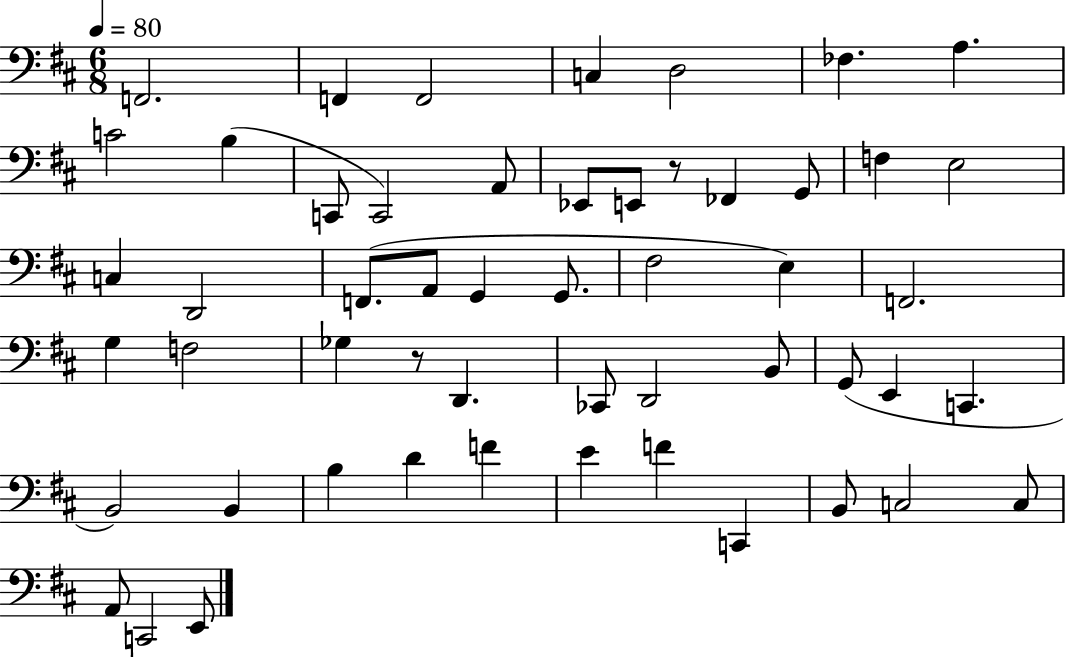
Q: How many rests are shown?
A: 2